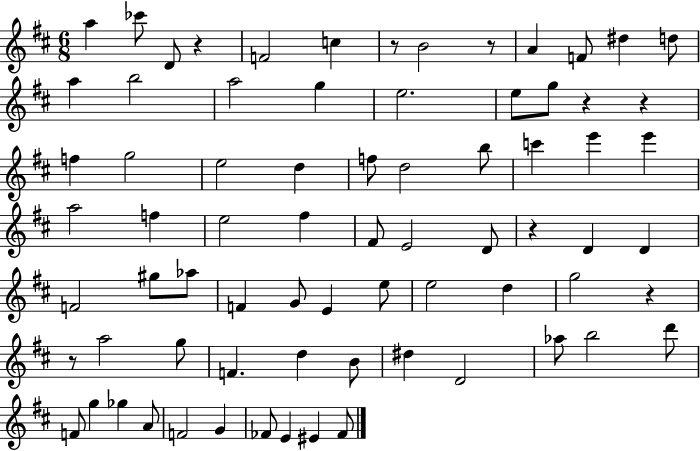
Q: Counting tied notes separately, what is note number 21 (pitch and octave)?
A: D5